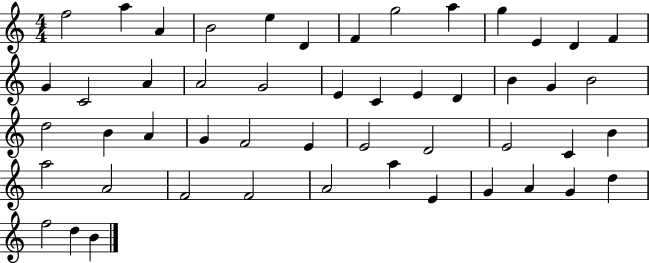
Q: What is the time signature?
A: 4/4